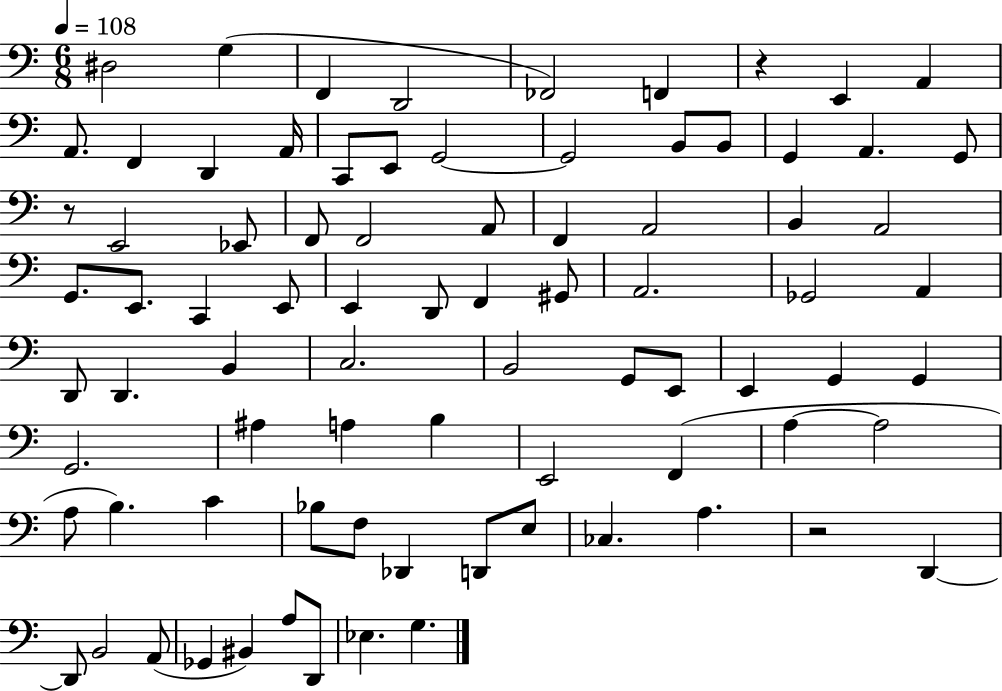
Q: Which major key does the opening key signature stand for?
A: C major